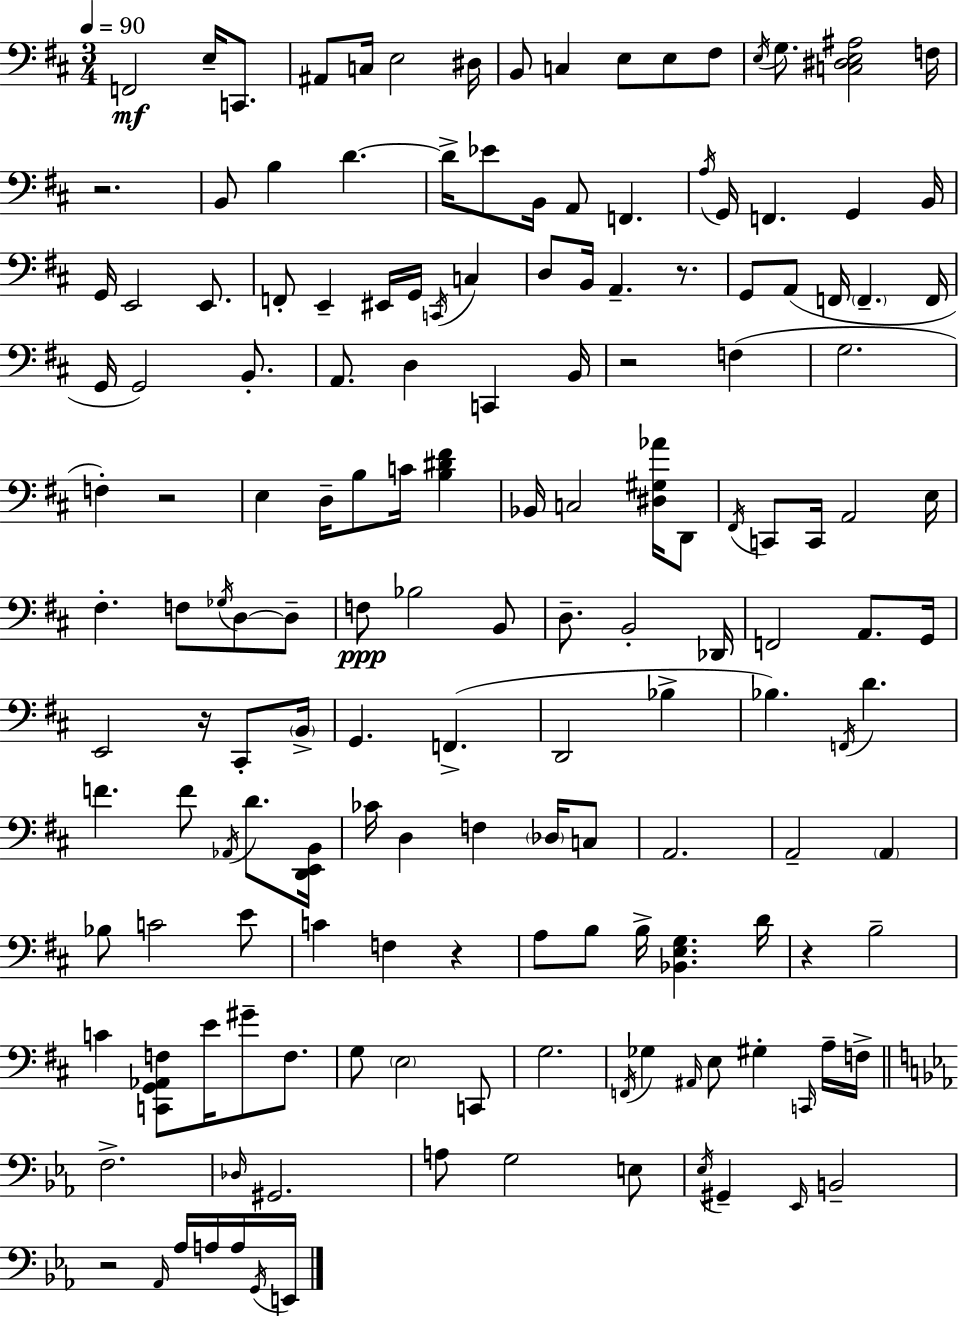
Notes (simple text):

F2/h E3/s C2/e. A#2/e C3/s E3/h D#3/s B2/e C3/q E3/e E3/e F#3/e {E3/s} G3/e. [C3,D#3,E3,A#3]/h F3/s R/h. B2/e B3/q D4/q. D4/s Eb4/e B2/s A2/e F2/q. {A3/s} G2/s F2/q. G2/q B2/s G2/s E2/h E2/e. F2/e E2/q E#2/s G2/s {C2/s} C3/q D3/e B2/s A2/q. R/e. G2/e A2/e F2/s F2/q. F2/s G2/s G2/h B2/e. A2/e. D3/q C2/q B2/s R/h F3/q G3/h. F3/q R/h E3/q D3/s B3/e C4/s [B3,D#4,F#4]/q Bb2/s C3/h [D#3,G#3,Ab4]/s D2/e {F#2/s} C2/e C2/s A2/h E3/s F#3/q. F3/e {Gb3/s} D3/e D3/e F3/e Bb3/h B2/e D3/e. B2/h Db2/s F2/h A2/e. G2/s E2/h R/s C#2/e B2/s G2/q. F2/q. D2/h Bb3/q Bb3/q. {F2/s} D4/q. F4/q. F4/e {Ab2/s} D4/e. [D2,E2,B2]/s Cb4/s D3/q F3/q Db3/s C3/e A2/h. A2/h A2/q Bb3/e C4/h E4/e C4/q F3/q R/q A3/e B3/e B3/s [Bb2,E3,G3]/q. D4/s R/q B3/h C4/q [C2,G2,Ab2,F3]/e E4/s G#4/e F3/e. G3/e E3/h C2/e G3/h. {F2/s} Gb3/q {A#2/s} E3/e G#3/q {C2/s} A3/s F3/s F3/h. {Db3/s} G#2/h. A3/e G3/h E3/e {Eb3/s} G#2/q {Eb2/s} B2/h R/h {Ab2/s} Ab3/s A3/s A3/s {G2/s} E2/s